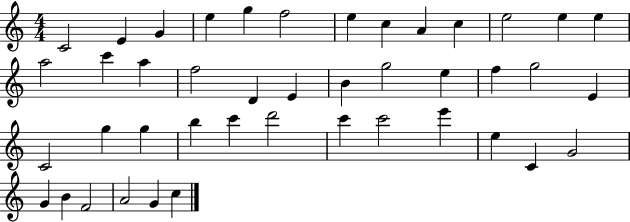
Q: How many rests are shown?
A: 0